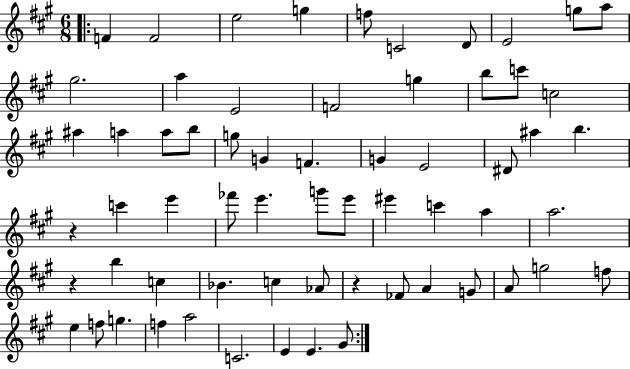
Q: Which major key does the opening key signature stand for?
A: A major